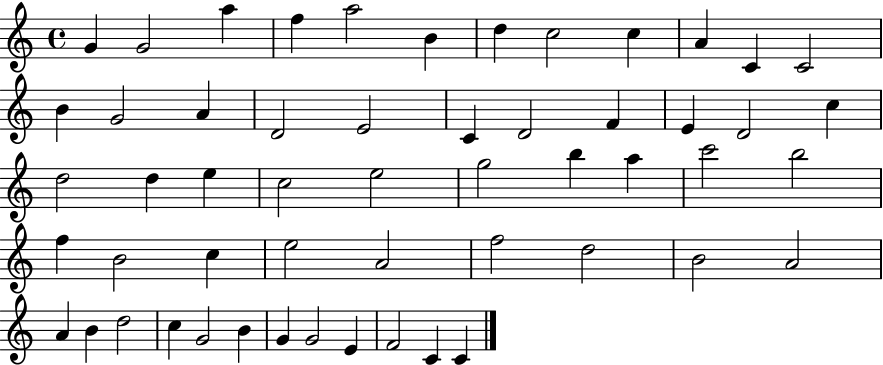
{
  \clef treble
  \time 4/4
  \defaultTimeSignature
  \key c \major
  g'4 g'2 a''4 | f''4 a''2 b'4 | d''4 c''2 c''4 | a'4 c'4 c'2 | \break b'4 g'2 a'4 | d'2 e'2 | c'4 d'2 f'4 | e'4 d'2 c''4 | \break d''2 d''4 e''4 | c''2 e''2 | g''2 b''4 a''4 | c'''2 b''2 | \break f''4 b'2 c''4 | e''2 a'2 | f''2 d''2 | b'2 a'2 | \break a'4 b'4 d''2 | c''4 g'2 b'4 | g'4 g'2 e'4 | f'2 c'4 c'4 | \break \bar "|."
}